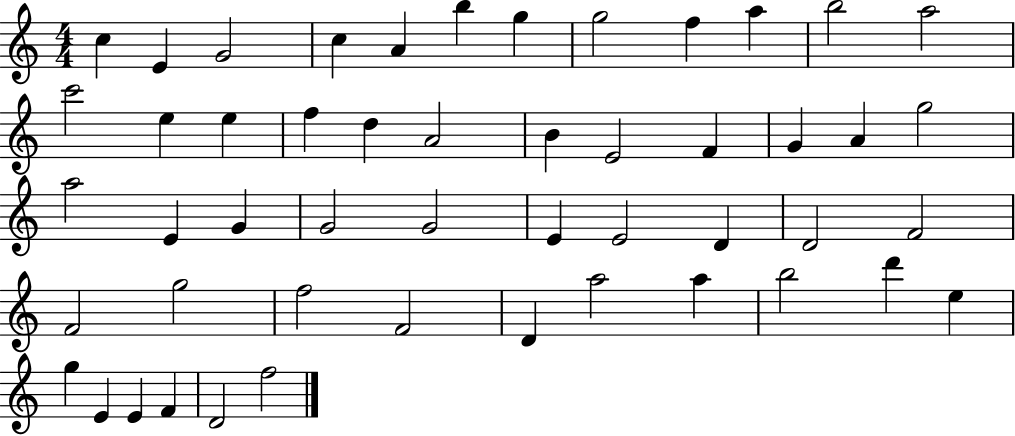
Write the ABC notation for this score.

X:1
T:
M:4/4
L:1/8
K:C
c2 E2 G4 | c2 A2 b2 g2 | g4 f2 a2 | b4 a4 |
c'4 e2 e2 | f2 d2 A4 | B2 E4 F2 | G2 A2 g4 |
a4 E2 G2 | G4 G4 | E2 E4 D2 | D4 F4 |
F4 g4 | f4 F4 | D2 a4 a2 | b4 d'2 e2 |
g2 E2 E2 F2 | D4 f4 |]